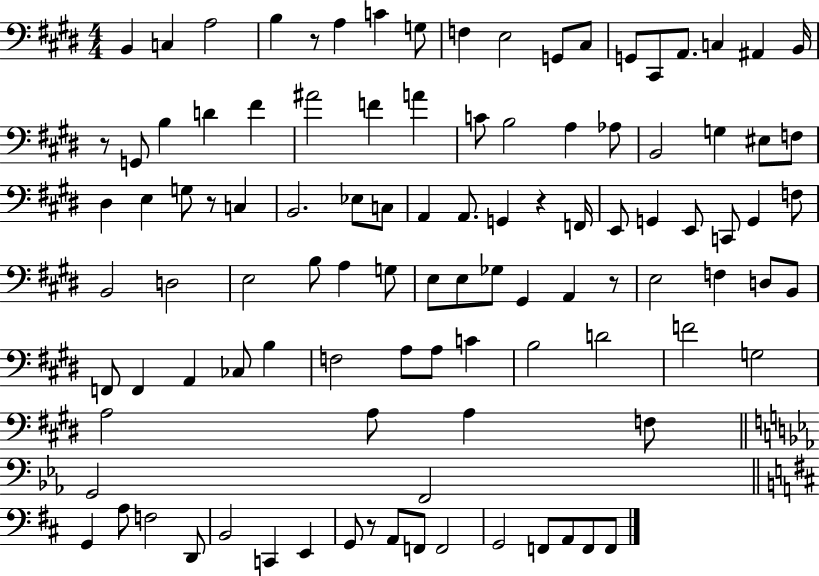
{
  \clef bass
  \numericTimeSignature
  \time 4/4
  \key e \major
  b,4 c4 a2 | b4 r8 a4 c'4 g8 | f4 e2 g,8 cis8 | g,8 cis,8 a,8. c4 ais,4 b,16 | \break r8 g,8 b4 d'4 fis'4 | ais'2 f'4 a'4 | c'8 b2 a4 aes8 | b,2 g4 eis8 f8 | \break dis4 e4 g8 r8 c4 | b,2. ees8 c8 | a,4 a,8. g,4 r4 f,16 | e,8 g,4 e,8 c,8 g,4 f8 | \break b,2 d2 | e2 b8 a4 g8 | e8 e8 ges8 gis,4 a,4 r8 | e2 f4 d8 b,8 | \break f,8 f,4 a,4 ces8 b4 | f2 a8 a8 c'4 | b2 d'2 | f'2 g2 | \break a2 a8 a4 f8 | \bar "||" \break \key c \minor g,2 f,2 | \bar "||" \break \key d \major g,4 a8 f2 d,8 | b,2 c,4 e,4 | g,8 r8 a,8 f,8 f,2 | g,2 f,8 a,8 f,8 f,8 | \break \bar "|."
}